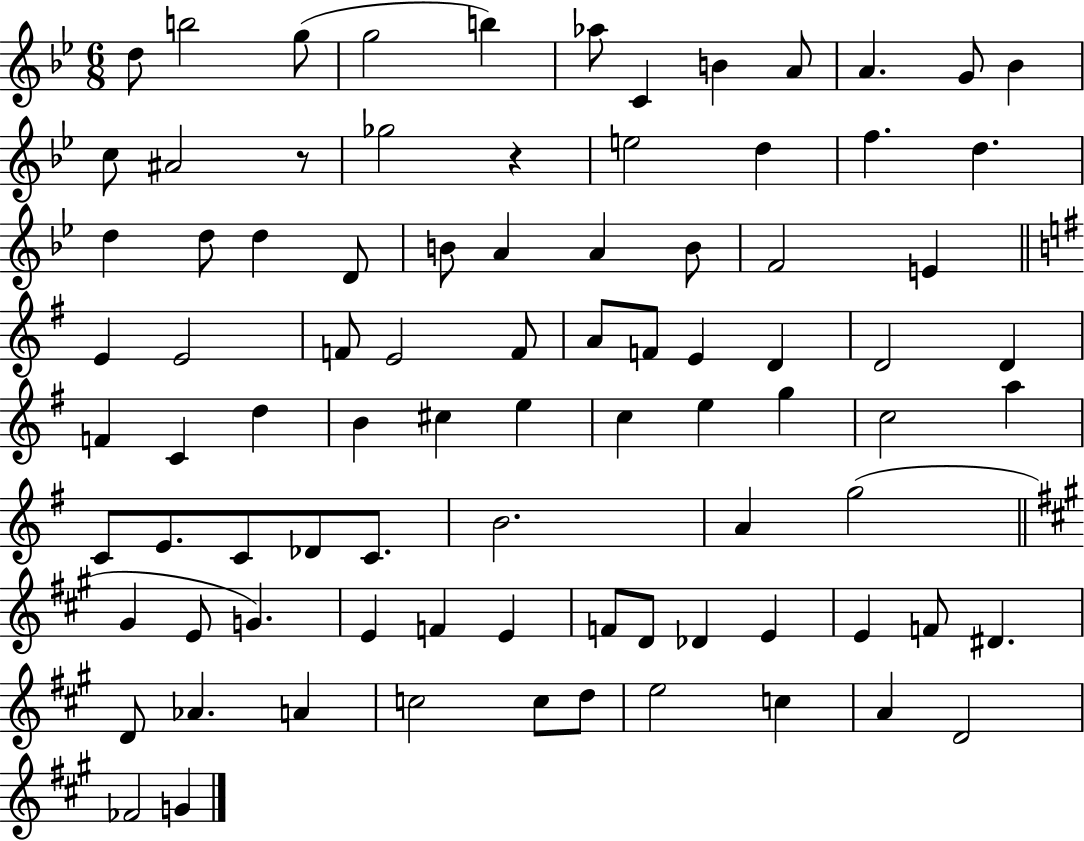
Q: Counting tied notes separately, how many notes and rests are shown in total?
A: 86